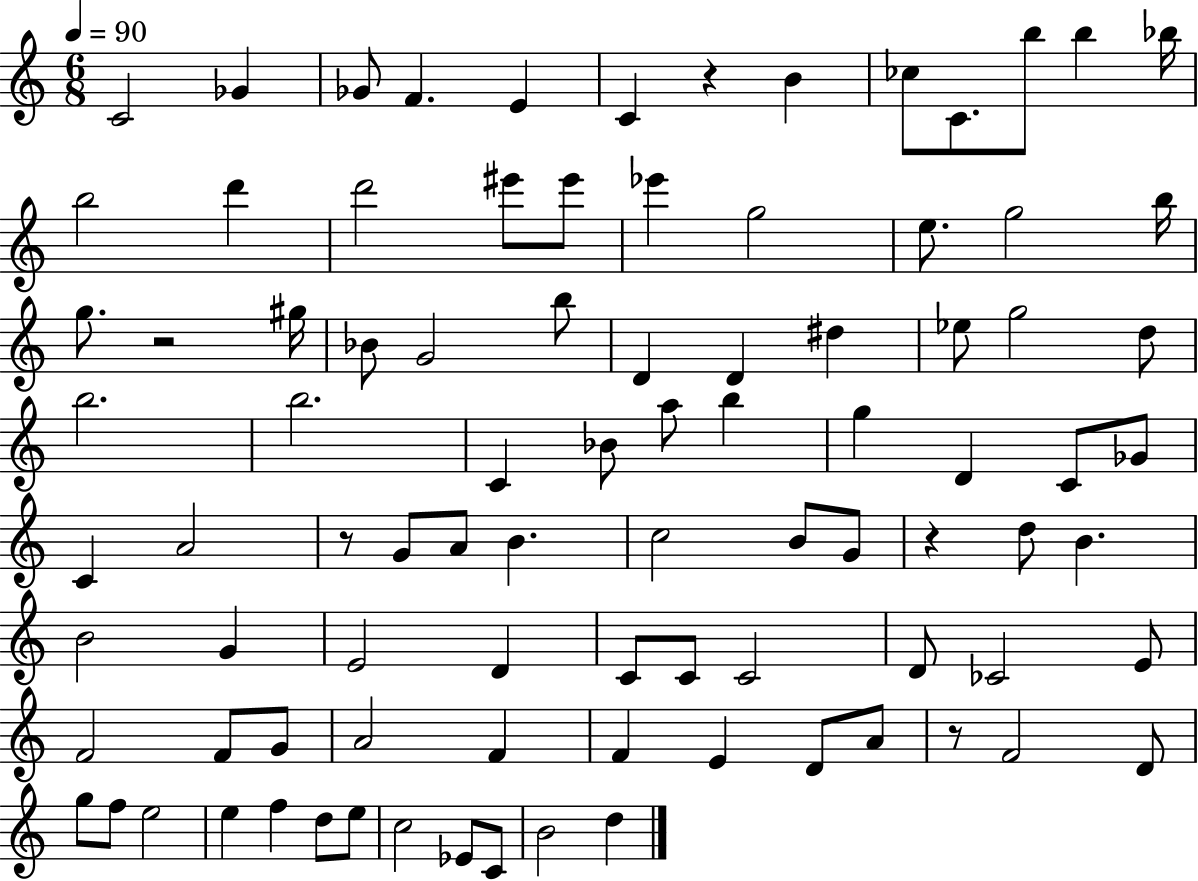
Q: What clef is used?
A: treble